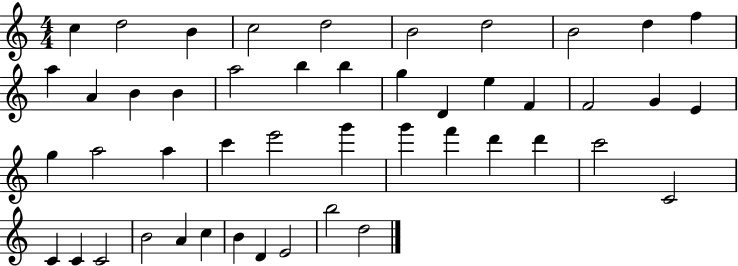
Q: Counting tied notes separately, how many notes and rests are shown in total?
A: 47